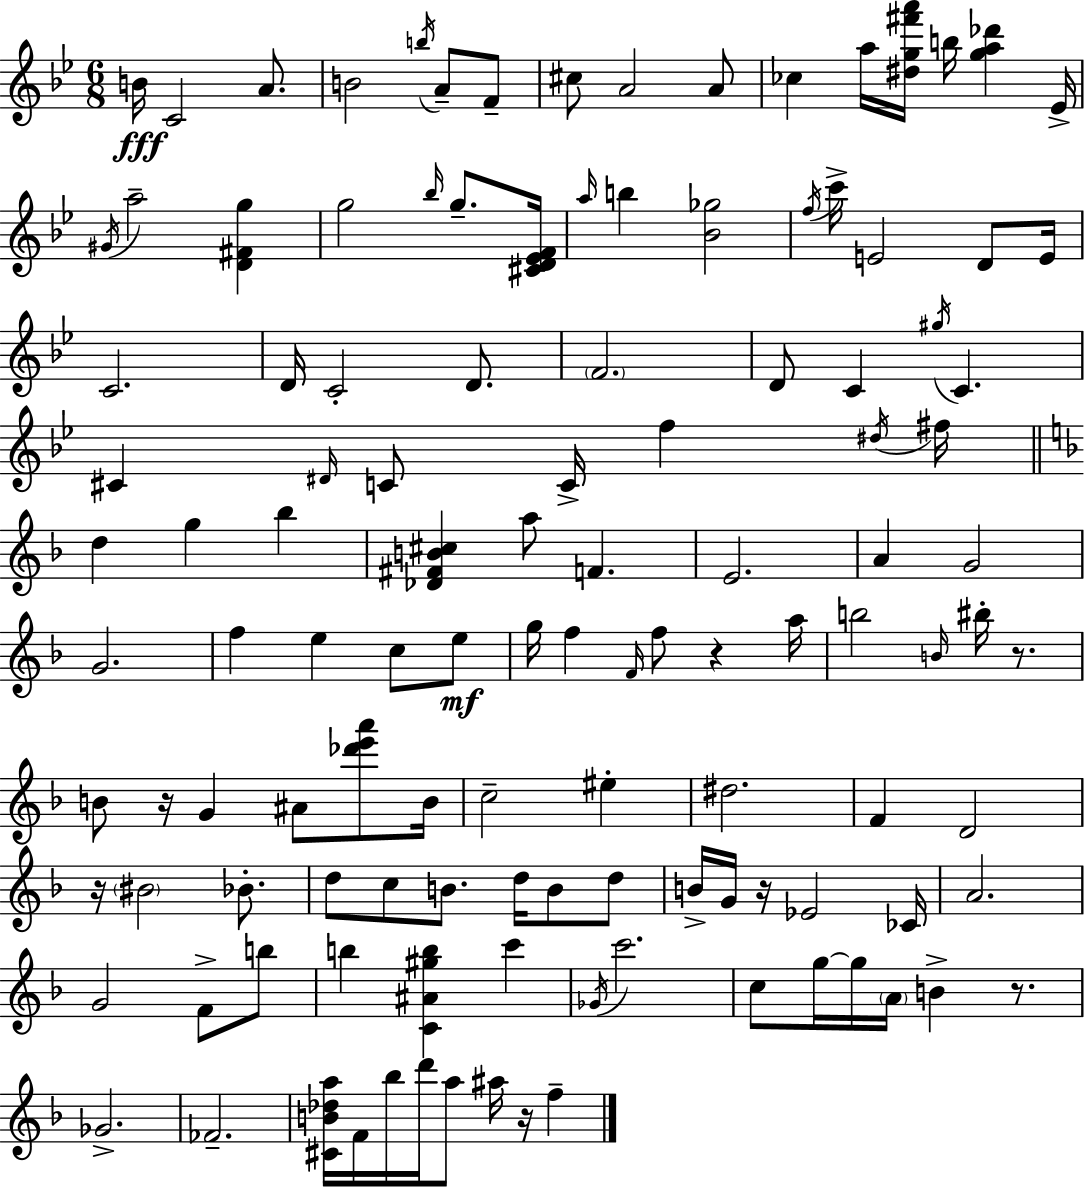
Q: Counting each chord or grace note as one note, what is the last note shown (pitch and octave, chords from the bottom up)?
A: F5